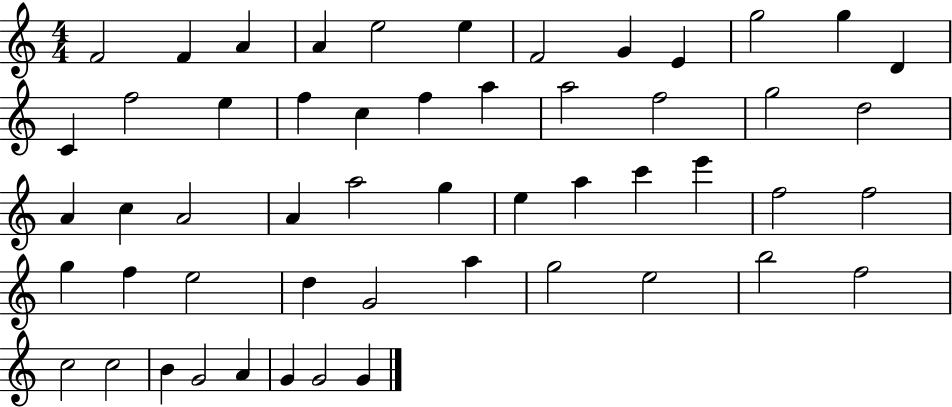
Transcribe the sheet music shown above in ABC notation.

X:1
T:
M:4/4
L:1/8
K:C
F4 F2 A2 | A2 e4 e2 | F4 G2 E2 | g4 g2 D2 |
C2 f4 e2 | f2 c2 f2 a2 | a4 f4 | g4 d4 |
A2 c2 A4 | A2 a4 g2 | e2 a2 c'2 e'2 | f4 f4 |
g2 f2 e4 | d2 G4 a2 | g4 e4 | b4 f4 |
c4 c4 | B2 G4 A2 | G2 G4 G2 |]